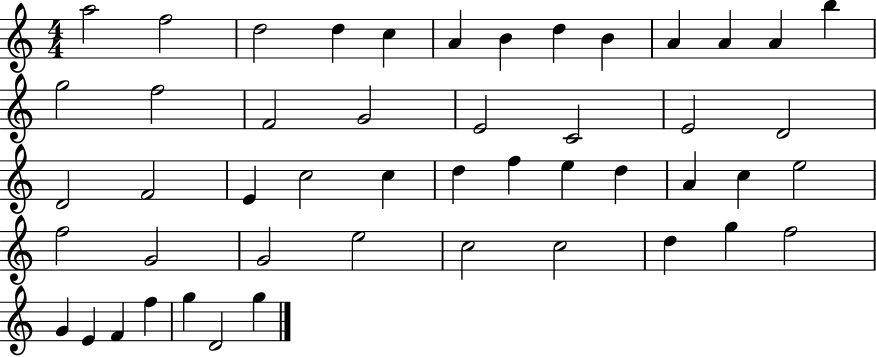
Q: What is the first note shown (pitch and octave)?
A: A5